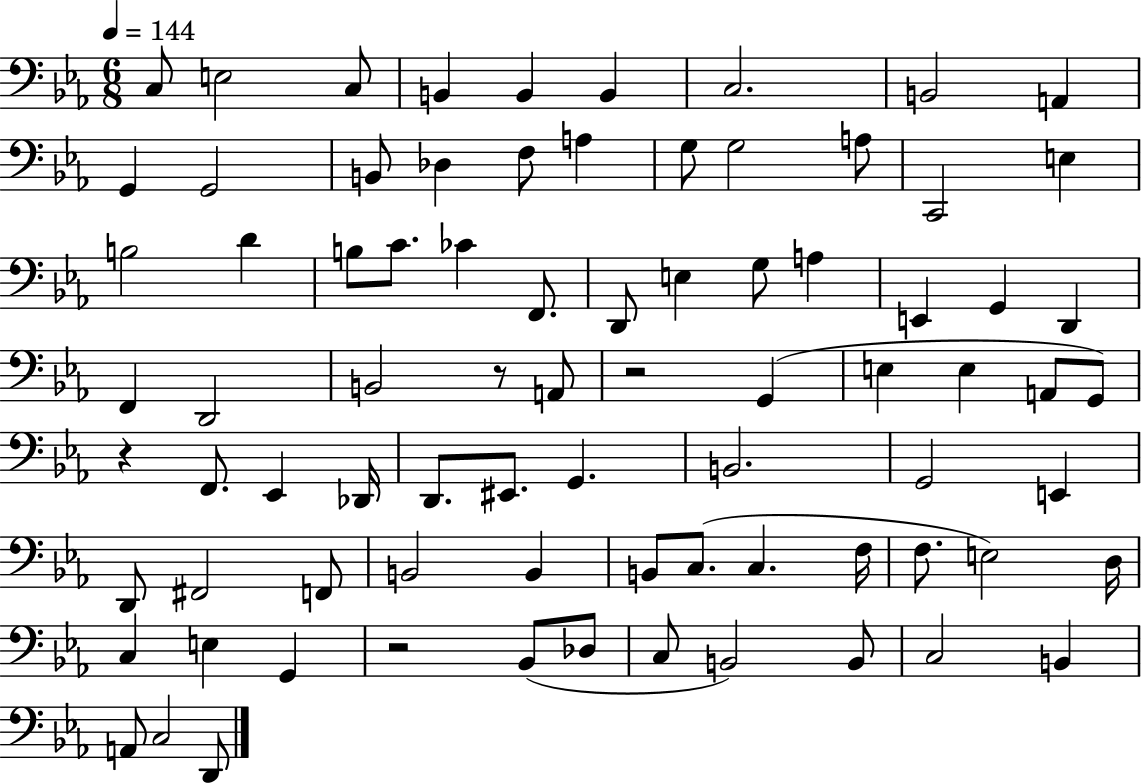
C3/e E3/h C3/e B2/q B2/q B2/q C3/h. B2/h A2/q G2/q G2/h B2/e Db3/q F3/e A3/q G3/e G3/h A3/e C2/h E3/q B3/h D4/q B3/e C4/e. Cb4/q F2/e. D2/e E3/q G3/e A3/q E2/q G2/q D2/q F2/q D2/h B2/h R/e A2/e R/h G2/q E3/q E3/q A2/e G2/e R/q F2/e. Eb2/q Db2/s D2/e. E#2/e. G2/q. B2/h. G2/h E2/q D2/e F#2/h F2/e B2/h B2/q B2/e C3/e. C3/q. F3/s F3/e. E3/h D3/s C3/q E3/q G2/q R/h Bb2/e Db3/e C3/e B2/h B2/e C3/h B2/q A2/e C3/h D2/e